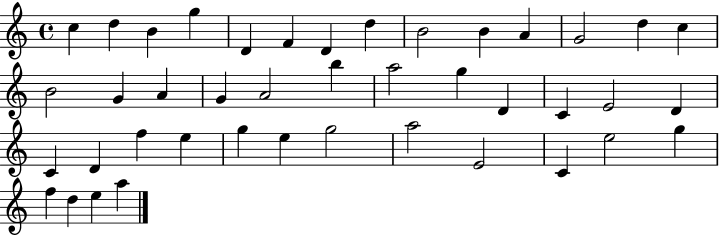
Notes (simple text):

C5/q D5/q B4/q G5/q D4/q F4/q D4/q D5/q B4/h B4/q A4/q G4/h D5/q C5/q B4/h G4/q A4/q G4/q A4/h B5/q A5/h G5/q D4/q C4/q E4/h D4/q C4/q D4/q F5/q E5/q G5/q E5/q G5/h A5/h E4/h C4/q E5/h G5/q F5/q D5/q E5/q A5/q